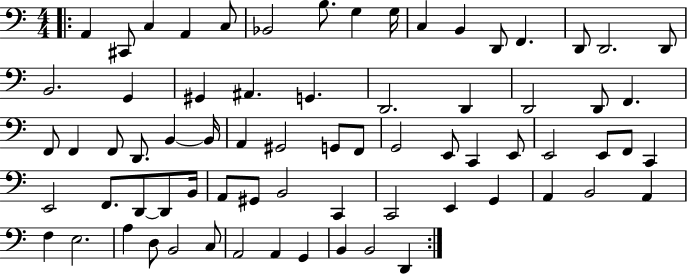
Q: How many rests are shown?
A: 0